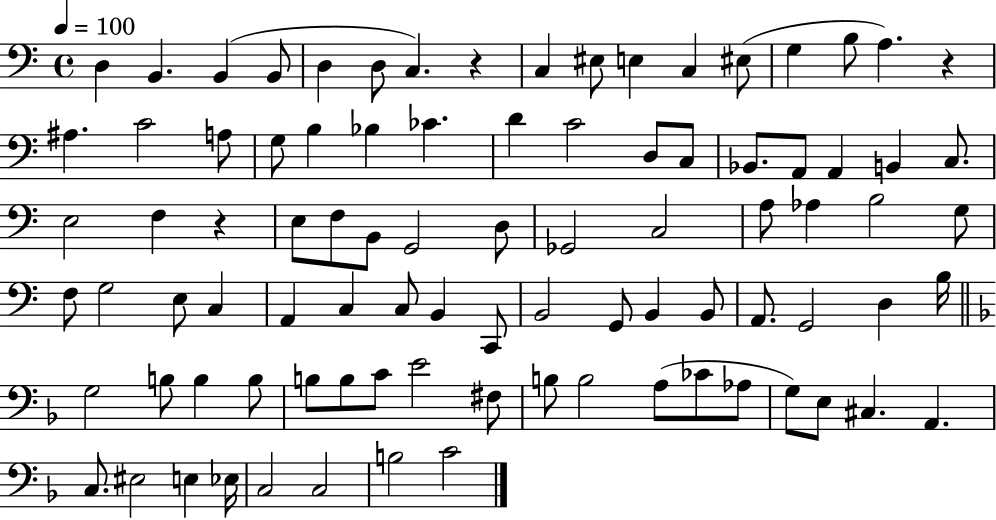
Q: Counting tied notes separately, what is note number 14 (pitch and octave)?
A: B3